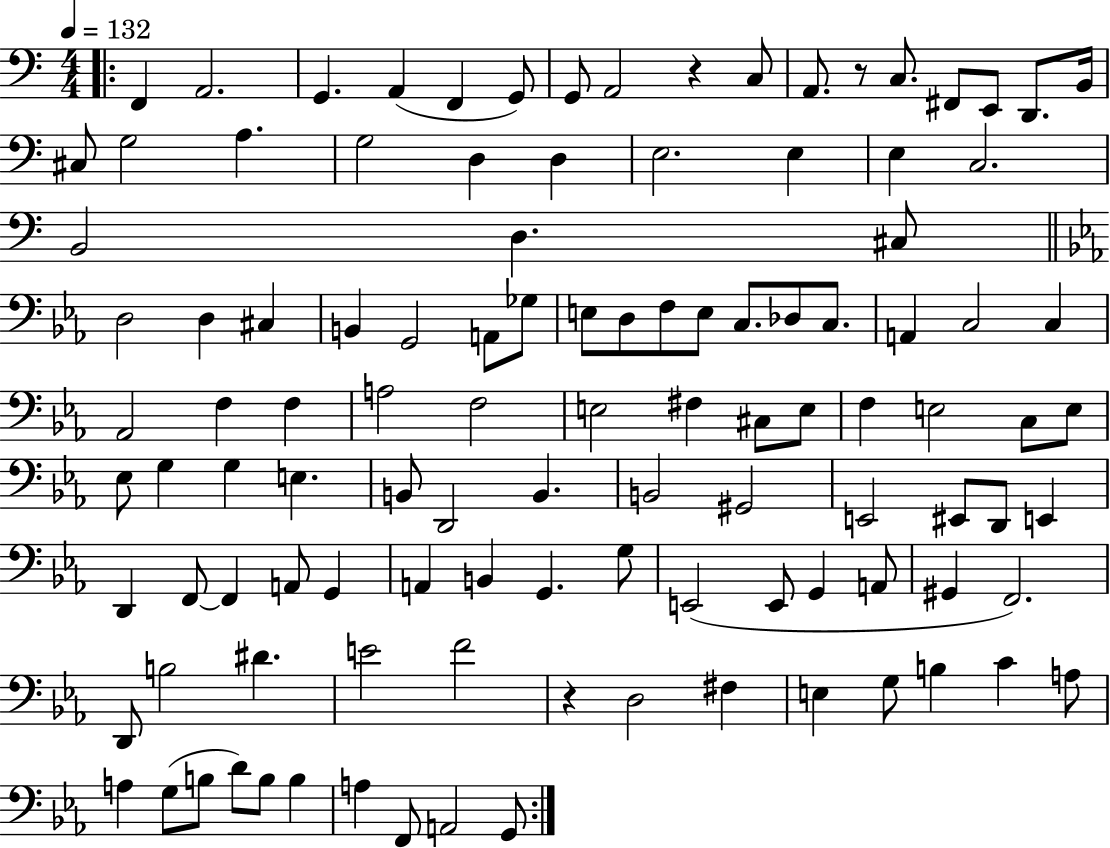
F2/q A2/h. G2/q. A2/q F2/q G2/e G2/e A2/h R/q C3/e A2/e. R/e C3/e. F#2/e E2/e D2/e. B2/s C#3/e G3/h A3/q. G3/h D3/q D3/q E3/h. E3/q E3/q C3/h. B2/h D3/q. C#3/e D3/h D3/q C#3/q B2/q G2/h A2/e Gb3/e E3/e D3/e F3/e E3/e C3/e. Db3/e C3/e. A2/q C3/h C3/q Ab2/h F3/q F3/q A3/h F3/h E3/h F#3/q C#3/e E3/e F3/q E3/h C3/e E3/e Eb3/e G3/q G3/q E3/q. B2/e D2/h B2/q. B2/h G#2/h E2/h E#2/e D2/e E2/q D2/q F2/e F2/q A2/e G2/q A2/q B2/q G2/q. G3/e E2/h E2/e G2/q A2/e G#2/q F2/h. D2/e B3/h D#4/q. E4/h F4/h R/q D3/h F#3/q E3/q G3/e B3/q C4/q A3/e A3/q G3/e B3/e D4/e B3/e B3/q A3/q F2/e A2/h G2/e